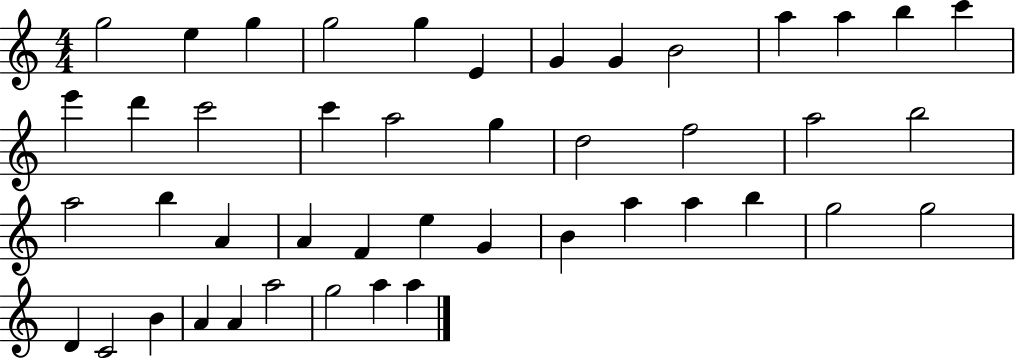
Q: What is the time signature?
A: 4/4